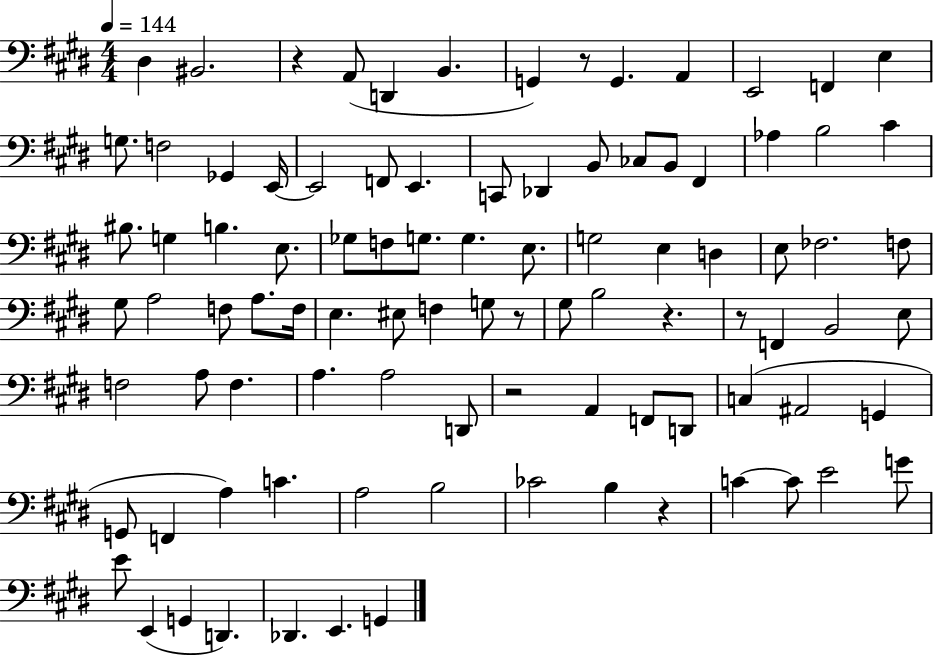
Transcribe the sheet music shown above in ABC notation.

X:1
T:
M:4/4
L:1/8
Q:1/4=144
K:E clef=bass
D,2 ^B,,6 | z2 (A,, =D,,2 B,,3 | =G,,2) z =G,,3 A,,2 | E,,4 =F,,2 E,2 |
=G,3/2 =F,4 _G,,2 E,,/2- | E,,4 =F,, E,,3 | =C,, _D,,2 B,, _C, B,, F,,2 | _A,2 B,4 C2 |
^B,3/2 =G,2 =B,3 E,3/2 | _G, =F, =G,3/2 =G,3 E,3/2 | =G,4 E,2 =D,2 | E, _F,6 =F, |
G, A,4 =F, A,3/2 =F,/2 | E,3 ^E, =F,2 =G, z | G, B,4 z3 | z =F,,2 B,,4 E, |
=F,4 A, =F,3 | A,3 A,4 =D,, | z4 A,,2 =F,, =D,, | (=C,2 ^A,,4 =G,,2 |
=G,, =F,,2 A,2) =C3 | A,4 B,4 | _C4 B,2 z2 | =C2- =C E4 =G |
E (E,,2 =G,,2 =D,,3) | _D,,3 E,,3 =G,,2 |]